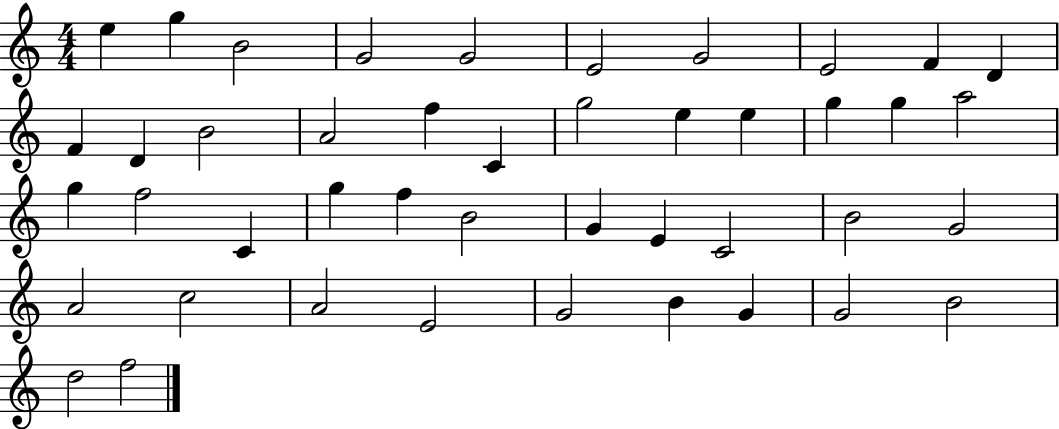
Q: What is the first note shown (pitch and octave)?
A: E5